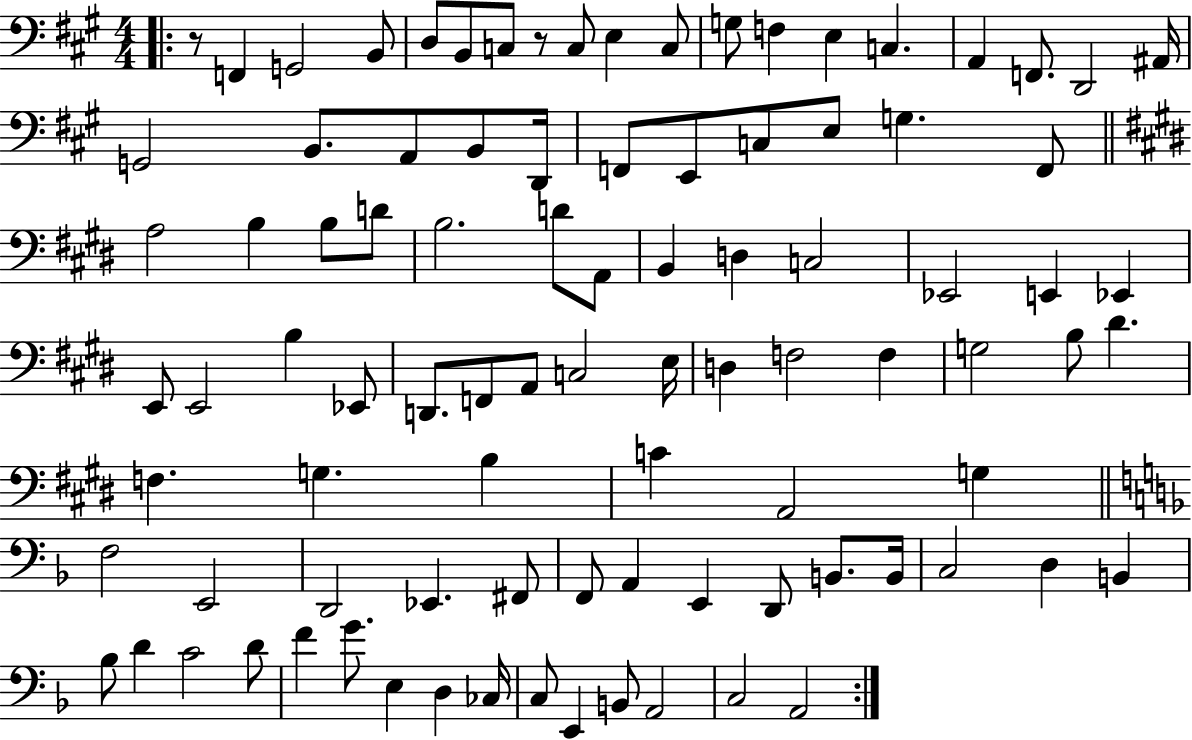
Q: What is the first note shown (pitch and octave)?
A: F2